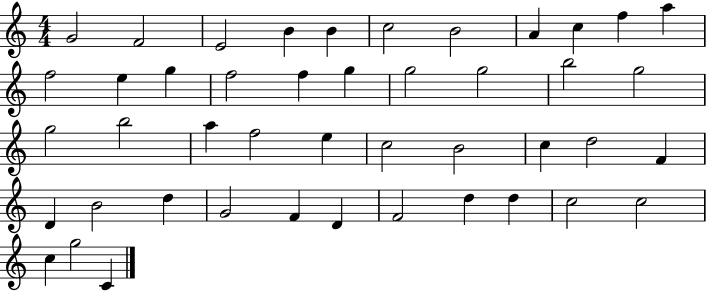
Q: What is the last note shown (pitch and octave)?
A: C4